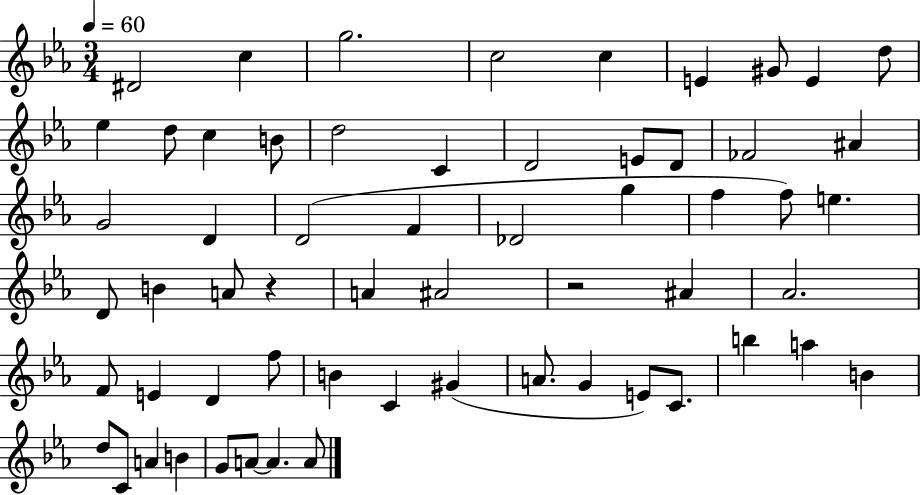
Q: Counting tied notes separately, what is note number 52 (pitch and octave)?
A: C4